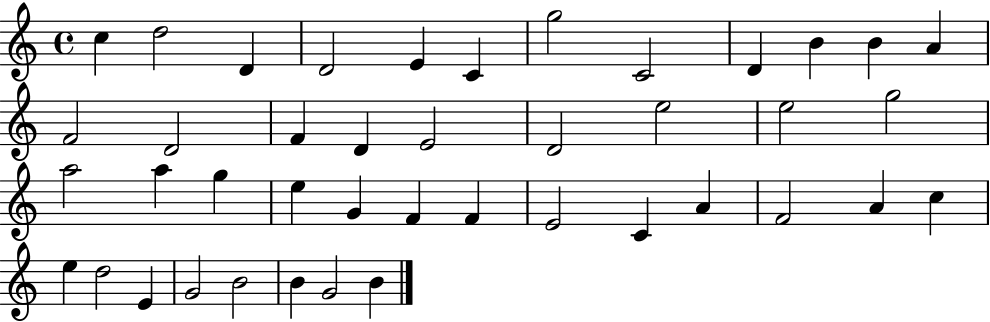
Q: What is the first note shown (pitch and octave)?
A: C5